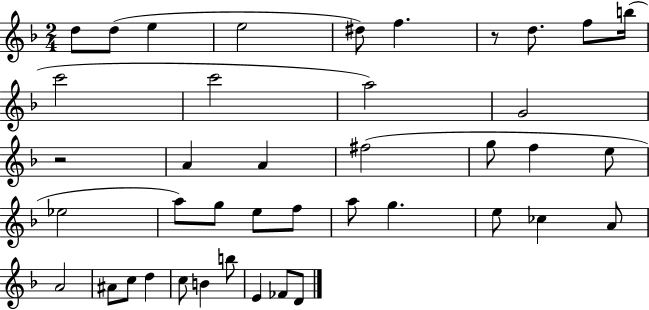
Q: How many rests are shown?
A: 2